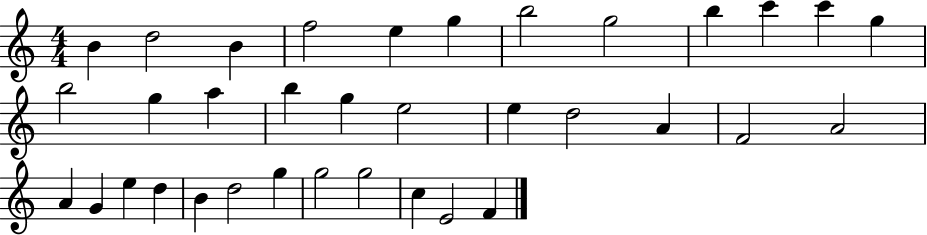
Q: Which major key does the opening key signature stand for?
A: C major